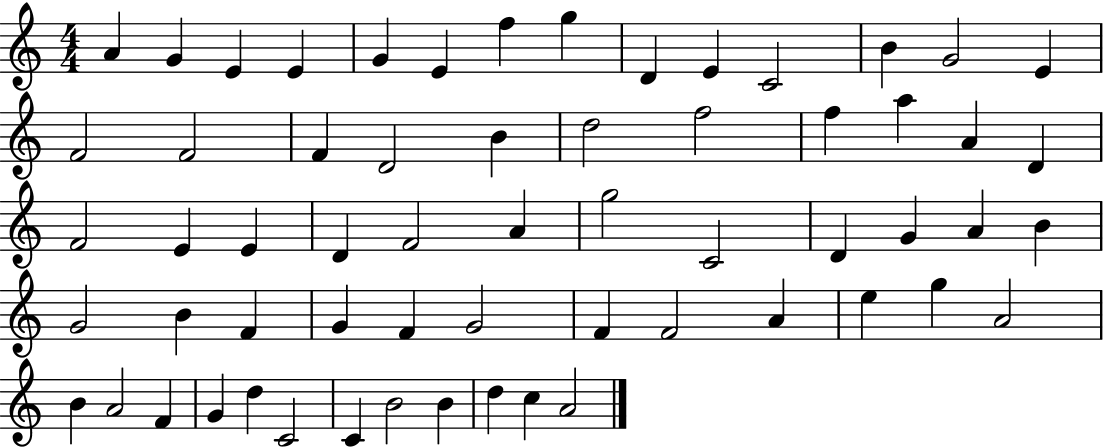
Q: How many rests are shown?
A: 0